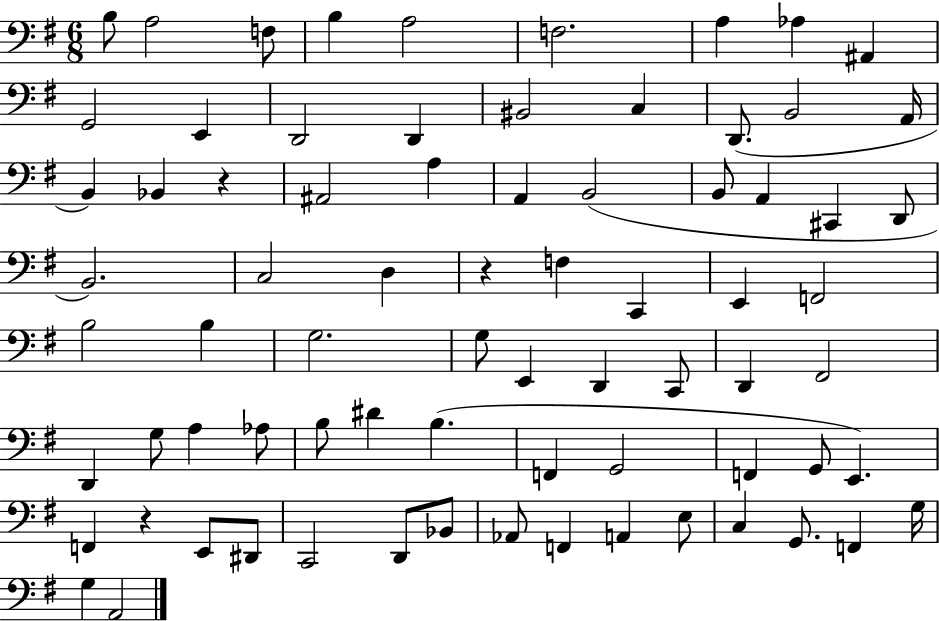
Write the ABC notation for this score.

X:1
T:
M:6/8
L:1/8
K:G clef=bass
B, A,4 =F, | B,2 A,4 | =F,6 | A,2 _A,2 ^A,,2 |
G,,4 E,,2 | D,,4 D,,2 | ^B,,4 C,2 | (D,,3/2 B,,4 A,,/2 |
B,,2) _B,,2 z2 | ^A,,4 =A,2 | A,,2 (B,,4 | B,, A,,2 ^C,,2 D,, |
B,,6) | C,4 D,2 | z2 =F,2 C,,2 | E,,2 =F,,4 |
B,4 B,2 | G,6 | G, E,,2 D,,2 C,, | D,,2 F,,4 |
D,,2 G, A,2 _A, | B, ^D2 (B,3 | =F,,2 G,,4 | =F,,2 G,, E,,3) |
=F,,2 z2 E,, ^D,, | C,,4 D,, _B,, | _A,, =F,,2 =A,,2 E, | C,2 G,,3/2 =F,,2 G,/2 |
G,2 A,,4 |]